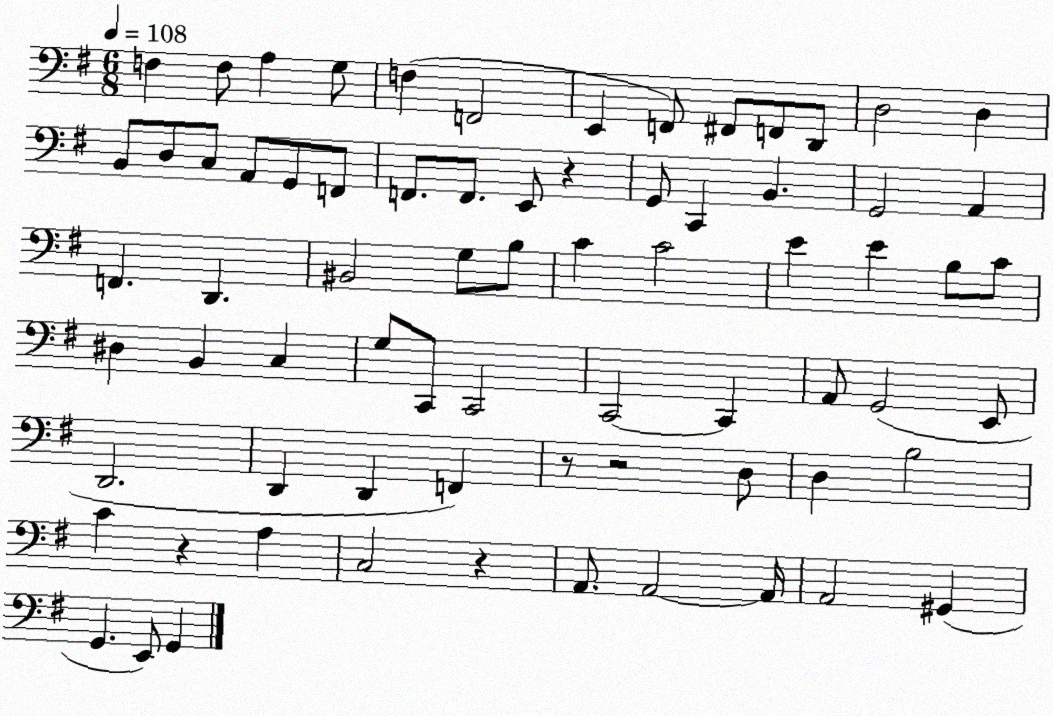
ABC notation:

X:1
T:
M:6/8
L:1/8
Q:1/4=108
K:G clef=bass
=F,2 =F, A,2 G, | (=F,2 =F,,4 | E,,2 =F,,) ^F,, =F,, D,, | D,4 D,2 |
B,, D, C, A,, G,, =F,, | =F,,3/2 =F,,3/2 E,, z2 | G,, C,,2 B,,3 | G,,4 A,,2 |
=F,,3 D,,3 | ^B,,4 G, =B, | C2 C4 | E2 E2 B, C |
^D,2 B,,2 C,2 | G, C,, C,,4 | C,,4- C,,2 | A,, (G,,4 E,, |
D,,6 | D,,2 D,,2 =F,,2) | z z4 D, | D,2 B,4 |
C2 z2 A,2 | C,4 z2 | A,,3/2 A,,4- A,,/2 | A,,4 (^G,,2 |
G,,3 E,,) G,,2 |]